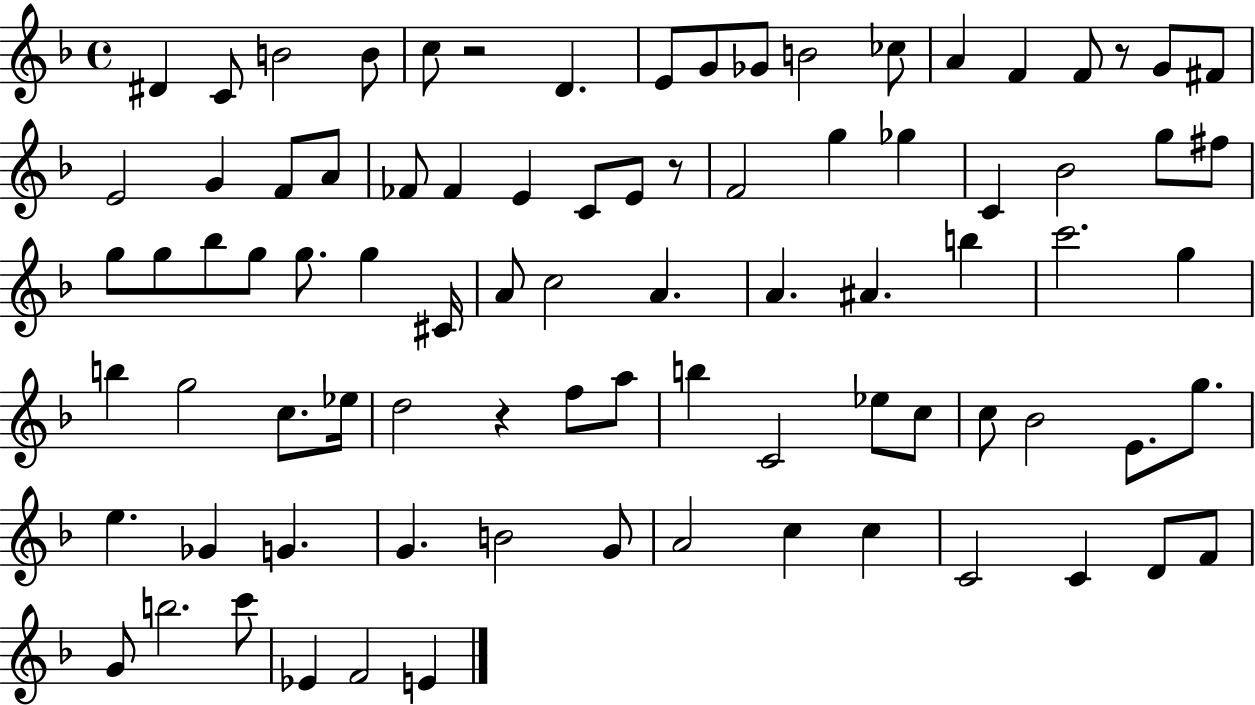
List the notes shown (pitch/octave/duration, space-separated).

D#4/q C4/e B4/h B4/e C5/e R/h D4/q. E4/e G4/e Gb4/e B4/h Cb5/e A4/q F4/q F4/e R/e G4/e F#4/e E4/h G4/q F4/e A4/e Fb4/e Fb4/q E4/q C4/e E4/e R/e F4/h G5/q Gb5/q C4/q Bb4/h G5/e F#5/e G5/e G5/e Bb5/e G5/e G5/e. G5/q C#4/s A4/e C5/h A4/q. A4/q. A#4/q. B5/q C6/h. G5/q B5/q G5/h C5/e. Eb5/s D5/h R/q F5/e A5/e B5/q C4/h Eb5/e C5/e C5/e Bb4/h E4/e. G5/e. E5/q. Gb4/q G4/q. G4/q. B4/h G4/e A4/h C5/q C5/q C4/h C4/q D4/e F4/e G4/e B5/h. C6/e Eb4/q F4/h E4/q